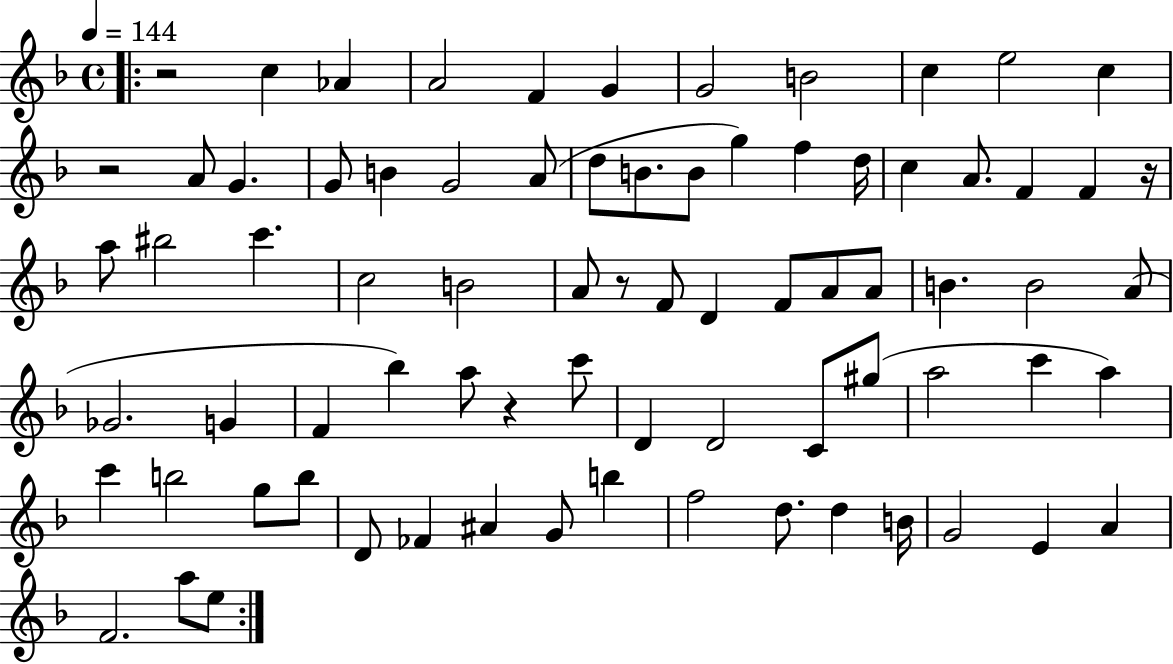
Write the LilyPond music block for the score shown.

{
  \clef treble
  \time 4/4
  \defaultTimeSignature
  \key f \major
  \tempo 4 = 144
  \repeat volta 2 { \bar ".|:" r2 c''4 aes'4 | a'2 f'4 g'4 | g'2 b'2 | c''4 e''2 c''4 | \break r2 a'8 g'4. | g'8 b'4 g'2 a'8( | d''8 b'8. b'8 g''4) f''4 d''16 | c''4 a'8. f'4 f'4 r16 | \break a''8 bis''2 c'''4. | c''2 b'2 | a'8 r8 f'8 d'4 f'8 a'8 a'8 | b'4. b'2 a'8( | \break ges'2. g'4 | f'4 bes''4) a''8 r4 c'''8 | d'4 d'2 c'8 gis''8( | a''2 c'''4 a''4) | \break c'''4 b''2 g''8 b''8 | d'8 fes'4 ais'4 g'8 b''4 | f''2 d''8. d''4 b'16 | g'2 e'4 a'4 | \break f'2. a''8 e''8 | }
}